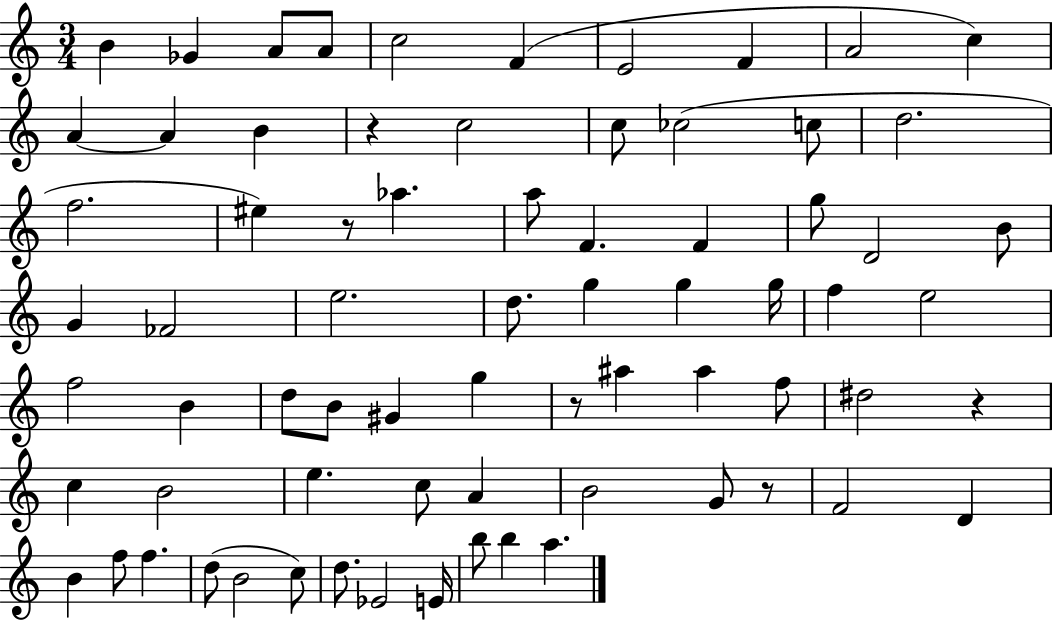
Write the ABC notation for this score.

X:1
T:
M:3/4
L:1/8
K:C
B2 _G2 A A | c4 (F2 | E4 F2 | A4 c2) |
A2- A2 B2 | z2 c4 | c (_c4 =c | d6 |
f6 | ^e2) z _a3 | a F3 F2 | g D4 B |
G2 _F4 | e6 | d3/2 g2 g2 g/2 | f2 e4 |
f4 B2 | d B ^G2 =g2 | z ^a2 ^a2 f | ^d4 z2 |
c2 B4 | e3 c A2 | B4 G z | F4 D2 |
B2 f f3 | (d B4 c) | d3/2 _E4 =E/2 | b b2 a3 |]